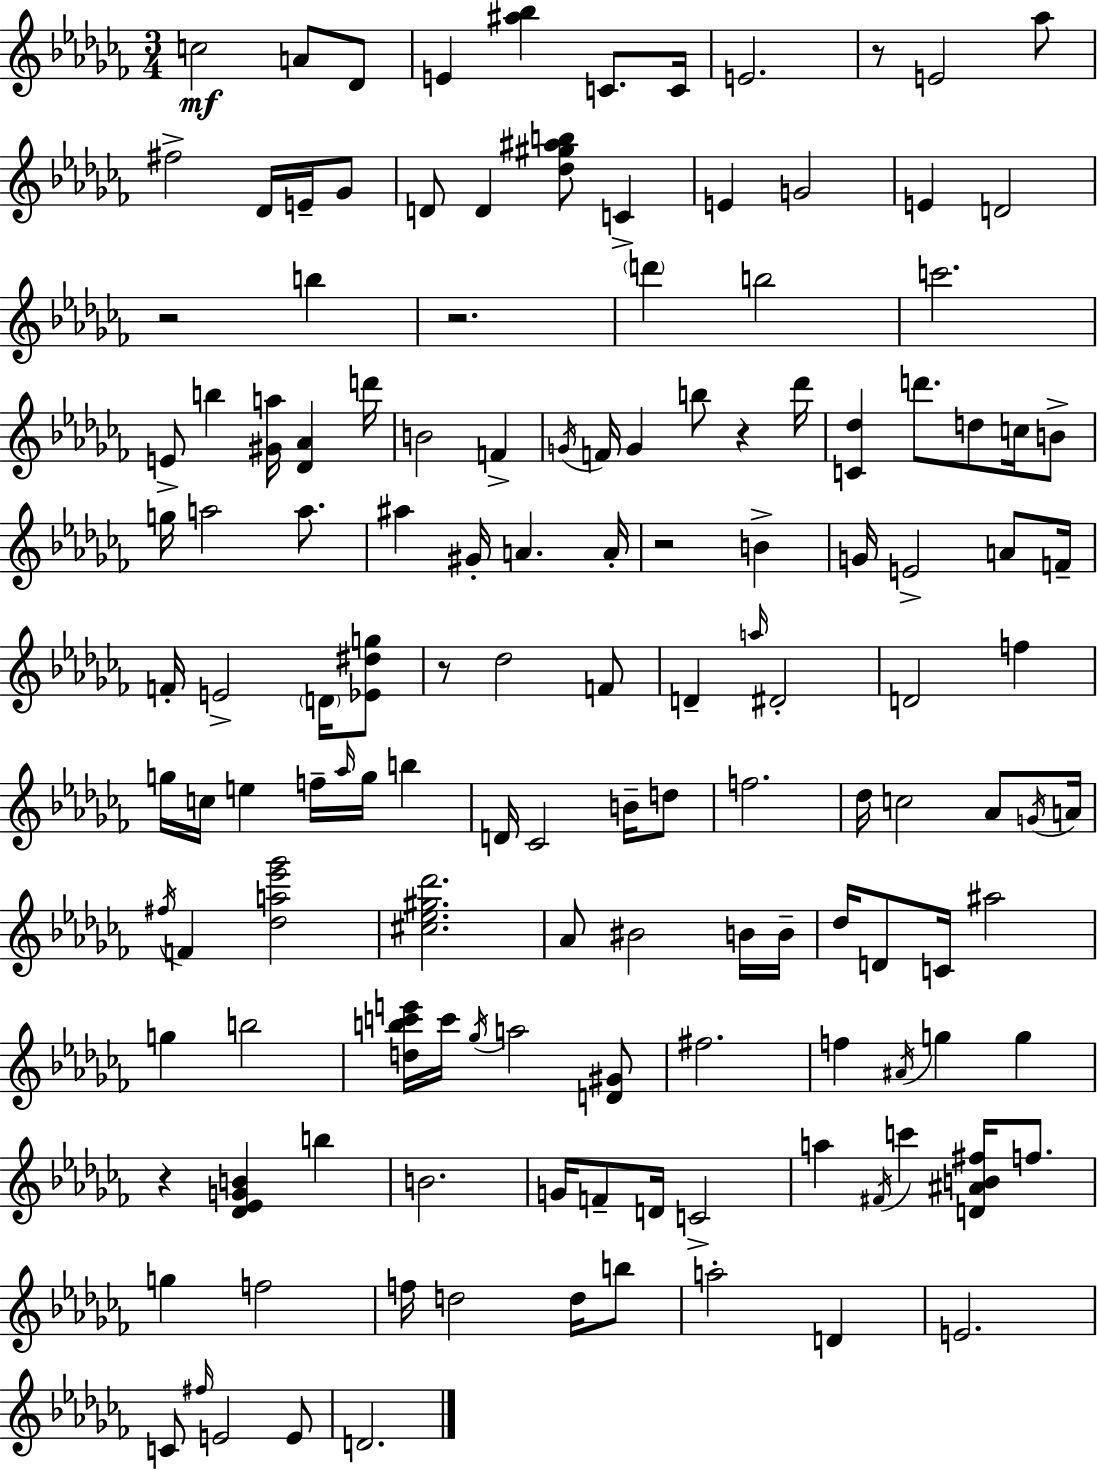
X:1
T:
M:3/4
L:1/8
K:Abm
!mf!=c4 =A D | =E2 [^ab]2 =C3/2 =C/2 | =E6 | z =E4 a |
!accent!^f4 D/2 !tenuto!=E/2 G | =D =D2 [_d^g^a=b] !accent!=C2 | =E2 =G4 | =E2 =D4 |
z4 =b2 | z6 | =d'2 =b4 | =c'6 |
!accent!=E =b2 [^G=a]/2 [D_A]2 =d'/2 | =B4 !accent!=F2 | {/=G/2} =F/2 =G2 =b z2 d'/2 | [=Cd]2 =d'3/2 =d =c/2 !accent!=B |
=g/2 =a4 =a3/2 | ^a2 .^G/2 =A3 .=A/2 | z4 !accent!=B2 | =G/2 !accent!=E4 =A !tenuto!=F/2 |
.=F/2 !accent!=E4 =D/2 [_E^d=g] | z d4 =F | !tenuto!=D2 {=a/2} .^D4 | =D4 =f2 |
=g/2 =c/2 =e2 !tenuto!=f/2 {a/2} =g/2 =b2 | =D/2 C4 !tenuto!=B/2 =d | =f6 | d/2 =c4 A {/=G/2} =A/2 |
{/^f/2} =F2 [d=ae'g']4 | [^ce^gd']6 | A ^B4 =B/2 !tenuto!=B/2 | d/2 =D =C/2 ^a4 |
=g2 =b4 | [=d=b=c'=e']/2 =c'/2 {/g/2} =a4 [=D^G] | ^f6 | =f2 {/^A/2} =g2 =g2 |
z2 [DE=G=B]2 =b2 | =B6 | =G/2 !tenuto!=F =D/2 !accent!=C4 | =a2 {/^F/2} =c'2 [=D^A=B^f]/2 =f3/2 |
=g2 =f4 | =f/2 =d4 =d/2 =b | .=a4 =D2 | =E6 |
=C {^f/2} =E4 =E | =D6 |]